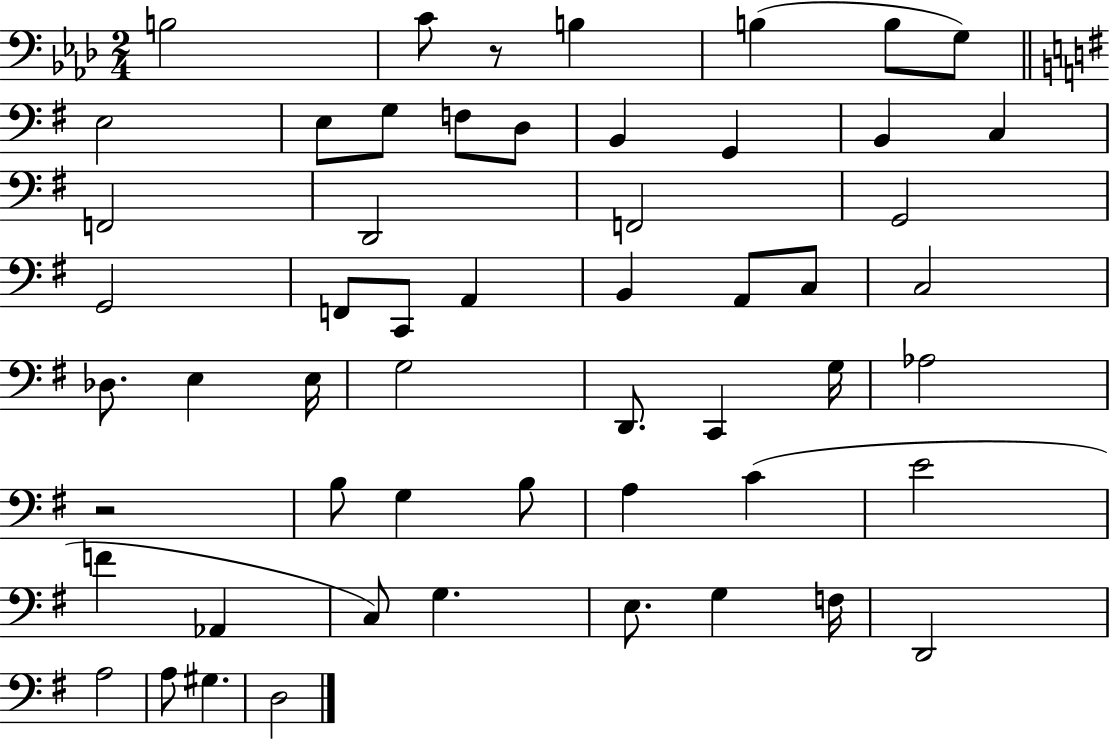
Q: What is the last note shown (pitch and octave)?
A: D3